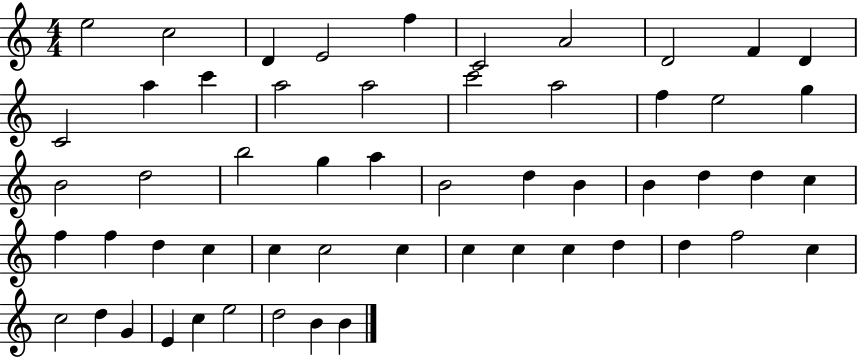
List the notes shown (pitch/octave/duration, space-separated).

E5/h C5/h D4/q E4/h F5/q C4/h A4/h D4/h F4/q D4/q C4/h A5/q C6/q A5/h A5/h C6/h A5/h F5/q E5/h G5/q B4/h D5/h B5/h G5/q A5/q B4/h D5/q B4/q B4/q D5/q D5/q C5/q F5/q F5/q D5/q C5/q C5/q C5/h C5/q C5/q C5/q C5/q D5/q D5/q F5/h C5/q C5/h D5/q G4/q E4/q C5/q E5/h D5/h B4/q B4/q